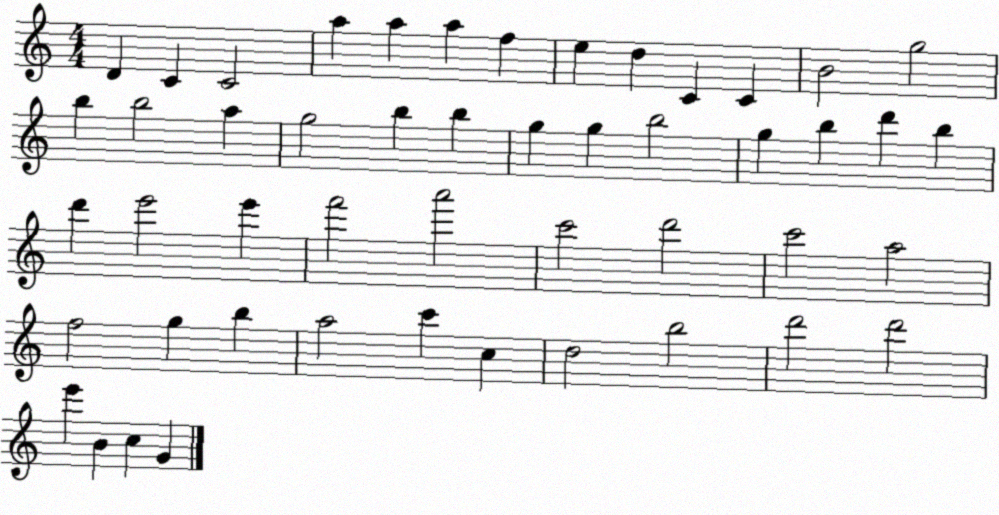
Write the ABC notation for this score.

X:1
T:
M:4/4
L:1/8
K:C
D2 C2 C4 | a2 a2 a2 f2 | e2 d2 C2 C2 | B4 g4 |
b2 b4 a2 | g4 b2 b2 | g2 g2 b4 | g2 b2 d'2 b2 |
d'2 e'4 e'2 | f'4 a'4 | c'4 d'4 | c'4 a4 |
f4 g2 b2 | a4 c'2 c2 | d4 b4 | d'4 d'4 |
e'2 B2 c2 G2 |]